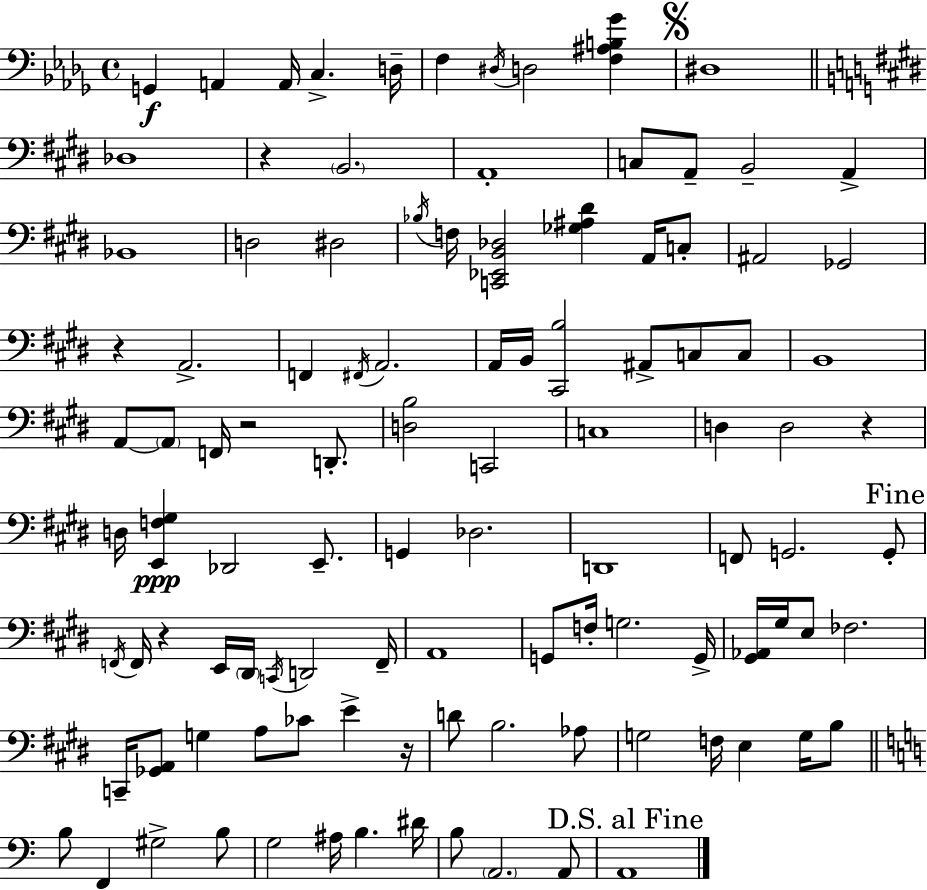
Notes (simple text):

G2/q A2/q A2/s C3/q. D3/s F3/q {D#3/s} D3/h [F3,A#3,B3,Gb4]/q D#3/w Db3/w R/q B2/h. A2/w C3/e A2/e B2/h A2/q Bb2/w D3/h D#3/h {Bb3/s} F3/s [C2,Eb2,B2,Db3]/h [Gb3,A#3,D#4]/q A2/s C3/e A#2/h Gb2/h R/q A2/h. F2/q {F#2/s} A2/h. A2/s B2/s [C#2,B3]/h A#2/e C3/e C3/e B2/w A2/e A2/e F2/s R/h D2/e. [D3,B3]/h C2/h C3/w D3/q D3/h R/q D3/s [E2,F3,G#3]/q Db2/h E2/e. G2/q Db3/h. D2/w F2/e G2/h. G2/e {F2/s} F2/s R/q E2/s D#2/s {C2/s} D2/h F2/s A2/w G2/e F3/s G3/h. G2/s [G#2,Ab2]/s G#3/s E3/e Fb3/h. C2/s [Gb2,A2]/e G3/q A3/e Cb4/e E4/q R/s D4/e B3/h. Ab3/e G3/h F3/s E3/q G3/s B3/e B3/e F2/q G#3/h B3/e G3/h A#3/s B3/q. D#4/s B3/e A2/h. A2/e A2/w